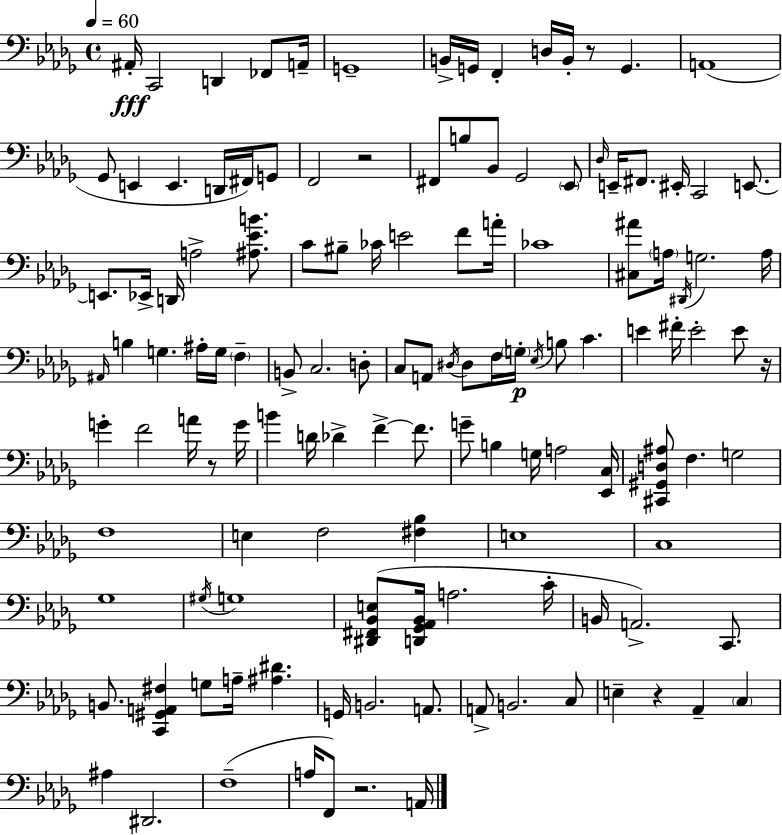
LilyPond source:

{
  \clef bass
  \time 4/4
  \defaultTimeSignature
  \key bes \minor
  \tempo 4 = 60
  ais,16-.\fff c,2 d,4 fes,8 a,16-- | g,1-- | b,16-> g,16 f,4-. d16 b,16-. r8 g,4. | a,1( | \break ges,8 e,4 e,4. d,16 fis,16) g,8 | f,2 r2 | fis,8 b8 bes,8 ges,2 \parenthesize ees,8 | \grace { des16 } e,16-- fis,8. eis,16-. c,2 e,8.~ | \break e,8. ees,16-> d,16 a2-> <ais ees' b'>8. | c'8 bis8-- ces'16 e'2 f'8 a'16-. | ces'1 | <cis ais'>8 \parenthesize a16 \acciaccatura { dis,16 } g2. a16 | \break \grace { ais,16 } b4 g4. ais16-. g16 \parenthesize f4-- | b,8-> c2. d8-. | c8 a,8 \acciaccatura { dis16 } dis8 f16 \parenthesize g16-.\p \acciaccatura { ees16 } b8 c'4. | e'4 fis'16-. e'2-. e'8 r16 | \break g'4-. f'2 a'16 r8 g'16 | b'4 d'16 des'4-> f'4->~ f'8. | g'8-- b4 g16 a2 <ees, c>16 | <cis, gis, d ais>8 f4. g2 | \break f1 | e4 f2 <fis bes>4 | e1 | c1 | \break ges1 | \acciaccatura { gis16 } g1 | <dis, fis, bes, e>8( <d, ges, aes, bes,>16 a2. c'16-. | b,16 a,2.->) c,8. | \break b,8. <c, gis, a, fis>4 g8 a16-- <ais dis'>4. | g,16 b,2. a,8. | a,8-> b,2. c8 | e4-- r4 aes,4-- \parenthesize c4 | \break ais4 dis,2. | f1--( | a16 f,8) r2. a,16 | \bar "|."
}